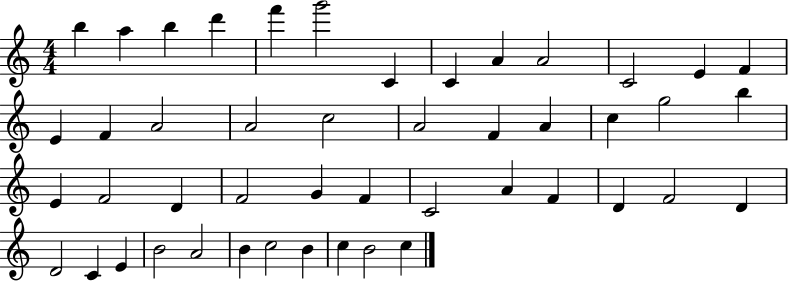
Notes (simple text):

B5/q A5/q B5/q D6/q F6/q G6/h C4/q C4/q A4/q A4/h C4/h E4/q F4/q E4/q F4/q A4/h A4/h C5/h A4/h F4/q A4/q C5/q G5/h B5/q E4/q F4/h D4/q F4/h G4/q F4/q C4/h A4/q F4/q D4/q F4/h D4/q D4/h C4/q E4/q B4/h A4/h B4/q C5/h B4/q C5/q B4/h C5/q